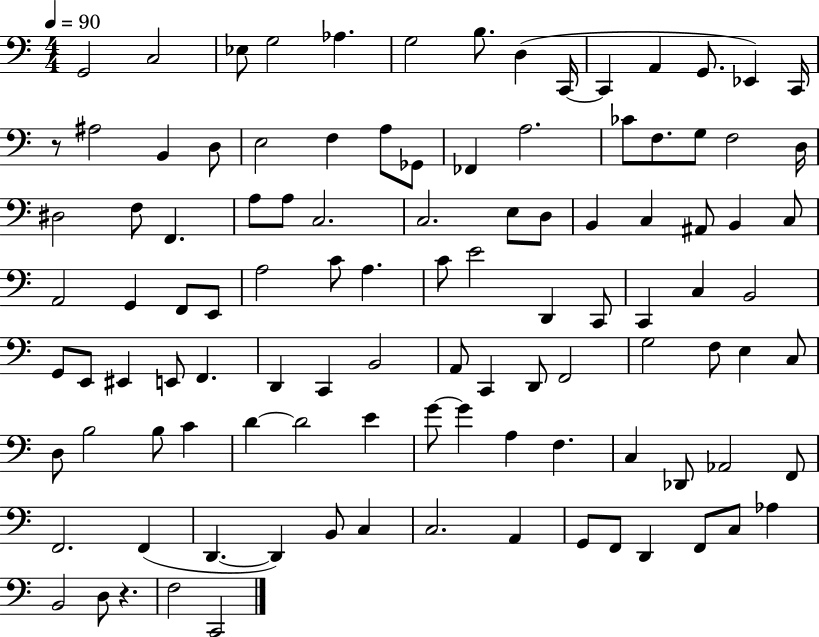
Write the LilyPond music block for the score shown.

{
  \clef bass
  \numericTimeSignature
  \time 4/4
  \key c \major
  \tempo 4 = 90
  g,2 c2 | ees8 g2 aes4. | g2 b8. d4( c,16~ | c,4 a,4 g,8. ees,4) c,16 | \break r8 ais2 b,4 d8 | e2 f4 a8 ges,8 | fes,4 a2. | ces'8 f8. g8 f2 d16 | \break dis2 f8 f,4. | a8 a8 c2. | c2. e8 d8 | b,4 c4 ais,8 b,4 c8 | \break a,2 g,4 f,8 e,8 | a2 c'8 a4. | c'8 e'2 d,4 c,8 | c,4 c4 b,2 | \break g,8 e,8 eis,4 e,8 f,4. | d,4 c,4 b,2 | a,8 c,4 d,8 f,2 | g2 f8 e4 c8 | \break d8 b2 b8 c'4 | d'4~ d'2 e'4 | g'8~ g'4 a4 f4. | c4 des,8 aes,2 f,8 | \break f,2. f,4( | d,4.~ d,4) b,8 c4 | c2. a,4 | g,8 f,8 d,4 f,8 c8 aes4 | \break b,2 d8 r4. | f2 c,2 | \bar "|."
}